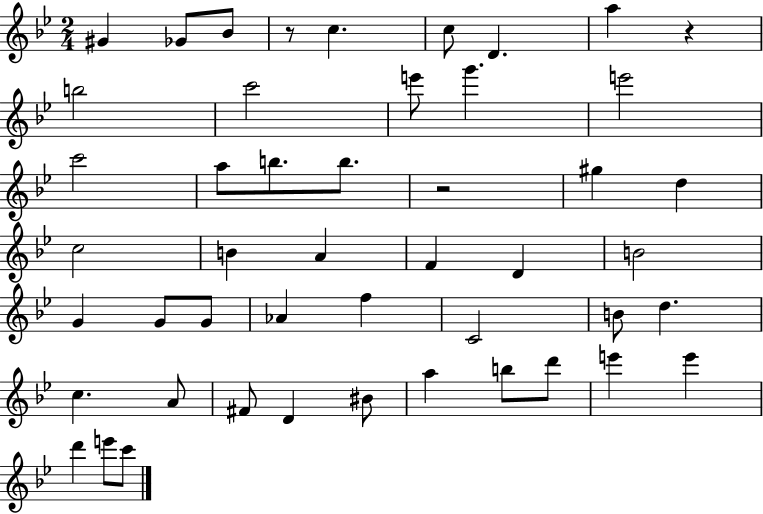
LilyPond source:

{
  \clef treble
  \numericTimeSignature
  \time 2/4
  \key bes \major
  gis'4 ges'8 bes'8 | r8 c''4. | c''8 d'4. | a''4 r4 | \break b''2 | c'''2 | e'''8 g'''4. | e'''2 | \break c'''2 | a''8 b''8. b''8. | r2 | gis''4 d''4 | \break c''2 | b'4 a'4 | f'4 d'4 | b'2 | \break g'4 g'8 g'8 | aes'4 f''4 | c'2 | b'8 d''4. | \break c''4. a'8 | fis'8 d'4 bis'8 | a''4 b''8 d'''8 | e'''4 e'''4 | \break d'''4 e'''8 c'''8 | \bar "|."
}